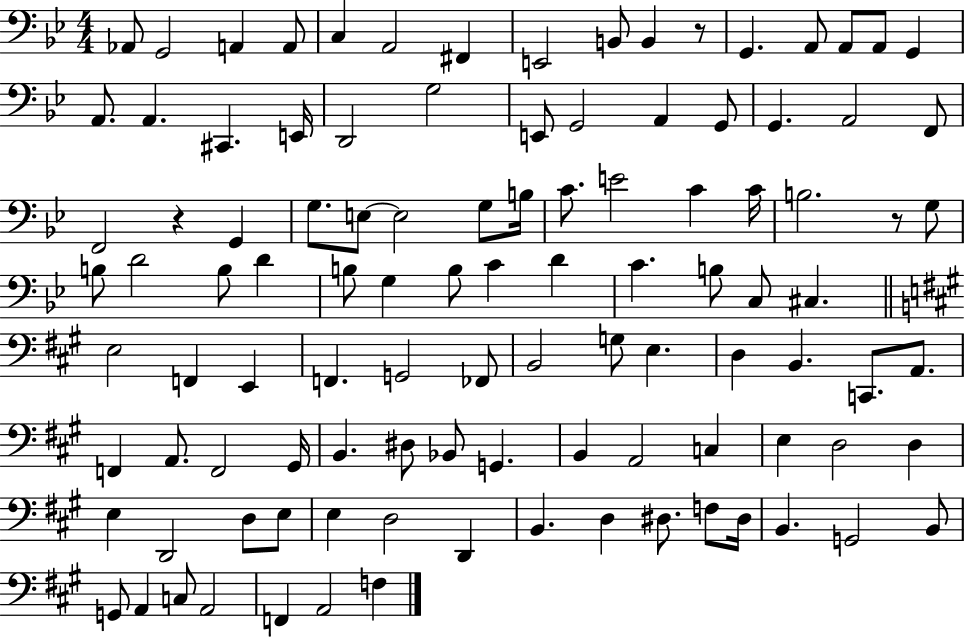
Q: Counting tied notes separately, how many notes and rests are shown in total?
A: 106